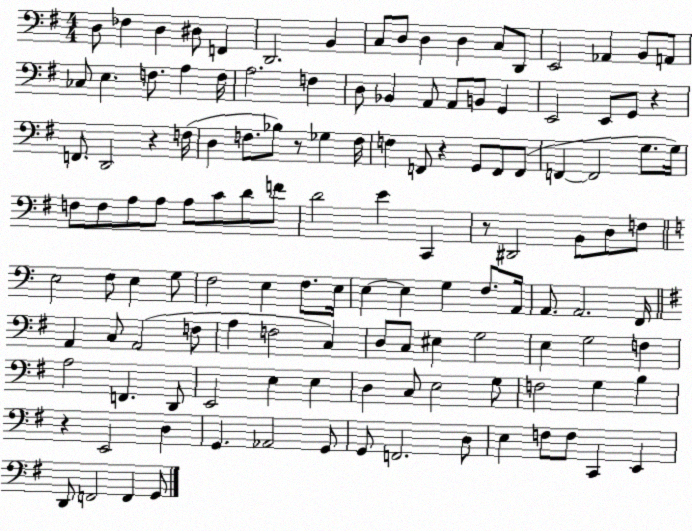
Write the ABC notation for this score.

X:1
T:
M:4/4
L:1/8
K:G clef=bass
D, _F,2 D,2 ^D, =F,,2 | D,,6 B,,2 | C, D, D,2 D,2 C, D,, | E,,4 _A,,2 B,, =A,, |
_C, E,3 =F,3/2 A,2 =F,/2 | A,6 =F,2 | D, _B,,2 A,, A,, =B,, G,,2 | E,,4 E,, G,, z2 |
=F,,3/2 D,,4 z2 (=F,/2 | D,2 =F,3/2 _B,) z _G,2 =F,/2 | =F,2 =F,, z2 G,, =F,, (=F,, | =F,,2- =F,,4 G,3/2 G,/2) |
=F, =F, A, A, A, C D =F | D4 E2 C,,2 | z ^D,,4 B,, =D, =F, ||
K:C clef=bass
E,4 F, E,2 G, | F,4 E,2 F,3/2 E,/2 | E,2- E,2 G,2 F,3/2 A,,/2 | A,,3/2 A,,6 F,,/2 ||
K:Em clef=bass
A,,2 C, (A,,4 =F, | A,2 =F,4 C,2) | D, C, ^E,2 G,4 | E,2 G,4 =F,2 |
A,4 =F,,3 D,, | E,,4 E,2 E,2 | D,2 C, E,4 G, | =F,4 G,2 B,2 |
z2 E,,4 D,2 | G,,3 _A,,4 G,, | G,, =F,,6 D, | E,2 =F, =F, C,,2 E,,2 |
D,, =F,,4 =F,,2 G,, |]